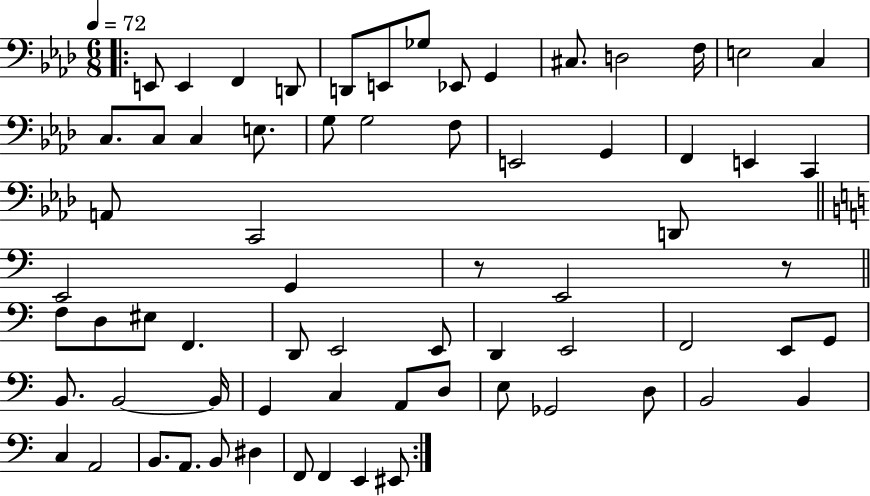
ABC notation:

X:1
T:
M:6/8
L:1/8
Q:1/4=72
K:Ab clef=bass
|: =E,, =E,,2 F,,2 =D,, | =D,, =E,, _G, _E,, =G,,2 | ^C,3/2 =D,4 F,/2 | =E,4 C,2 |
C,3/2 C, C,2 =E,3/2 | G, G,4 F, | =E,,4 G,,2 | F,,2 =E,,2 C,,2 |
=A,, C,,4 =D,, ||
K:Am clef=bass
E,,4 G,,2 | z E,,4 z ||
K:C clef=bass
F, D, ^E, F,,3 | D,, E,,4 E,, | D,,2 E,,4 | F,,4 E,, G,, |
B,,3/2 B,,4- B,,/2 | G,,2 C,2 A,, D, | E, _G,,4 D, | B,,4 B,,2 |
C,2 A,,4 | B,,3/2 A,,3/2 B,, ^D,2 | F,, F,,2 E,,2 ^E,, :|